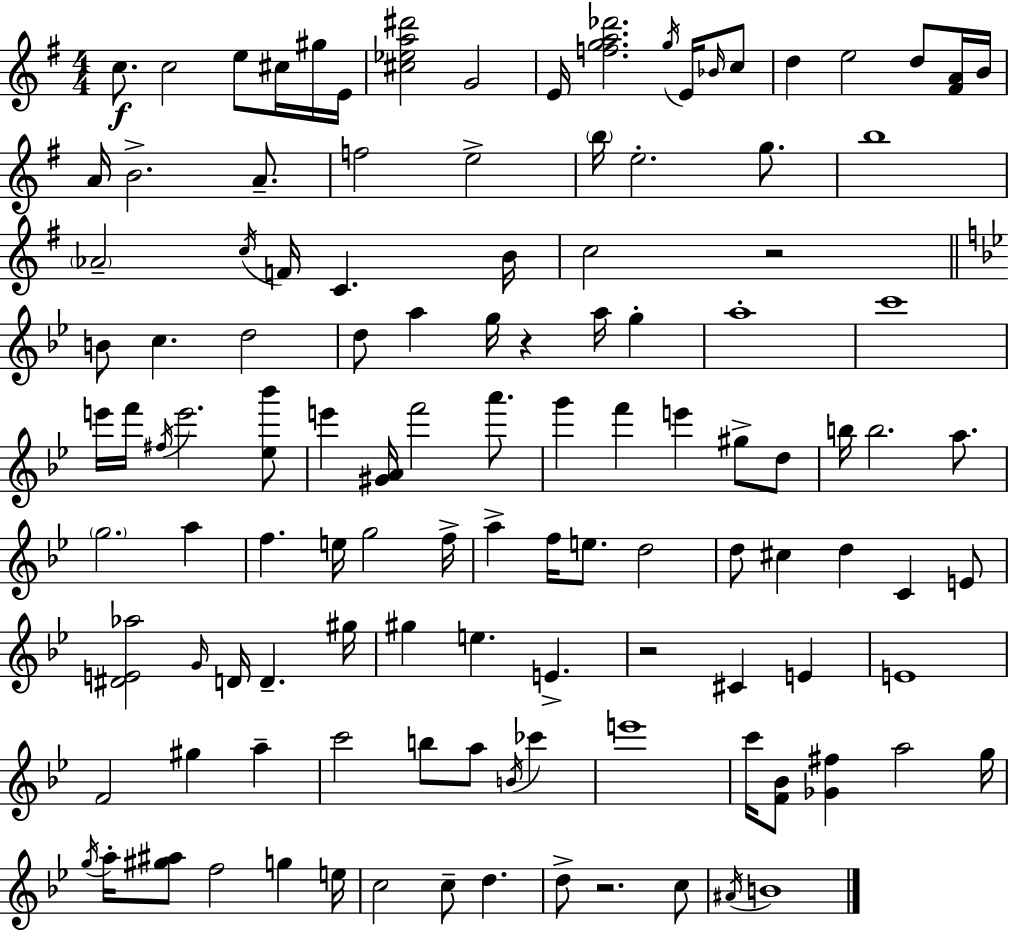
C5/e. C5/h E5/e C#5/s G#5/s E4/s [C#5,Eb5,A5,D#6]/h G4/h E4/s [F5,G5,A5,Db6]/h. {G5/s} E4/s {Bb4/s} C5/e D5/q E5/h D5/e [F#4,A4]/s B4/s A4/s B4/h. A4/e. F5/h E5/h B5/s E5/h. G5/e. B5/w Ab4/h {C5/s} F4/s C4/q. B4/s C5/h R/h B4/e C5/q. D5/h D5/e A5/q G5/s R/q A5/s G5/q A5/w C6/w E6/s F6/s {F#5/s} E6/h. [Eb5,Bb6]/e E6/q [G#4,A4]/s F6/h A6/e. G6/q F6/q E6/q G#5/e D5/e B5/s B5/h. A5/e. G5/h. A5/q F5/q. E5/s G5/h F5/s A5/q F5/s E5/e. D5/h D5/e C#5/q D5/q C4/q E4/e [D#4,E4,Ab5]/h {G4/s} D4/s D4/q. G#5/s G#5/q E5/q. E4/q. R/h C#4/q E4/q E4/w F4/h G#5/q A5/q C6/h B5/e A5/e {B4/s} Cb6/q E6/w C6/s [F4,Bb4]/e [Gb4,F#5]/q A5/h G5/s {G5/s} A5/s [G#5,A#5]/e F5/h G5/q E5/s C5/h C5/e D5/q. D5/e R/h. C5/e {A#4/s} B4/w